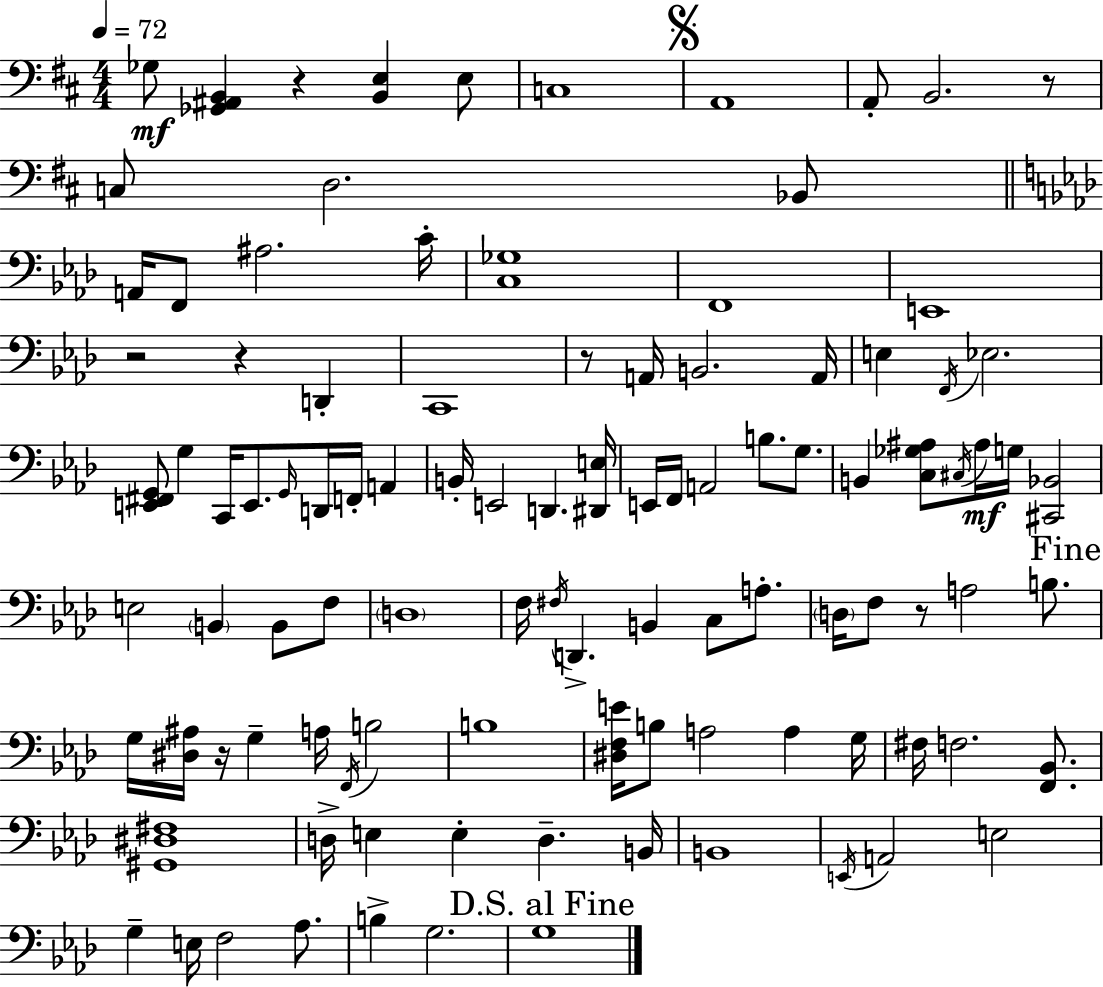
{
  \clef bass
  \numericTimeSignature
  \time 4/4
  \key d \major
  \tempo 4 = 72
  ges8\mf <ges, ais, b,>4 r4 <b, e>4 e8 | c1 | \mark \markup { \musicglyph "scripts.segno" } a,1 | a,8-. b,2. r8 | \break c8 d2. bes,8 | \bar "||" \break \key aes \major a,16 f,8 ais2. c'16-. | <c ges>1 | f,1 | e,1 | \break r2 r4 d,4-. | c,1 | r8 a,16 b,2. a,16 | e4 \acciaccatura { f,16 } ees2. | \break <e, fis, g,>8 g4 c,16 e,8. \grace { g,16 } d,16 f,16-. a,4 | b,16-. e,2 d,4. <dis, e>16 | e,16 f,16 a,2 b8. g8. | b,4 <c ges ais>8 \acciaccatura { cis16 } ais16\mf g16 <cis, bes,>2 | \break e2 \parenthesize b,4 b,8 f8 | \parenthesize d1 | f16 \acciaccatura { fis16 } d,4.-> b,4 c8 a8.-. | \parenthesize d16 f8 r8 a2 b8. | \break \once \override Score.RehearsalMark.break-visibility = #begin-of-line-invisible \once \override Score.RehearsalMark.self-alignment-X = #RIGHT \mark "Fine" g16 <dis ais>16 r16 g4-- a16 \acciaccatura { f,16 } b2 | b1 | <dis f e'>16 b8 a2 a4 g16 | fis16 f2. <f, bes,>8. | \break <gis, dis fis>1 | d16-> e4 e4-. d4.-- b,16 | b,1 | \acciaccatura { e,16 } a,2 e2 | \break g4-- e16 f2 aes8. | b4-> g2. | g1 | \once \override Score.RehearsalMark.break-visibility = #begin-of-line-invisible \once \override Score.RehearsalMark.self-alignment-X = #RIGHT \mark "D.S. al Fine" \bar "|."
}